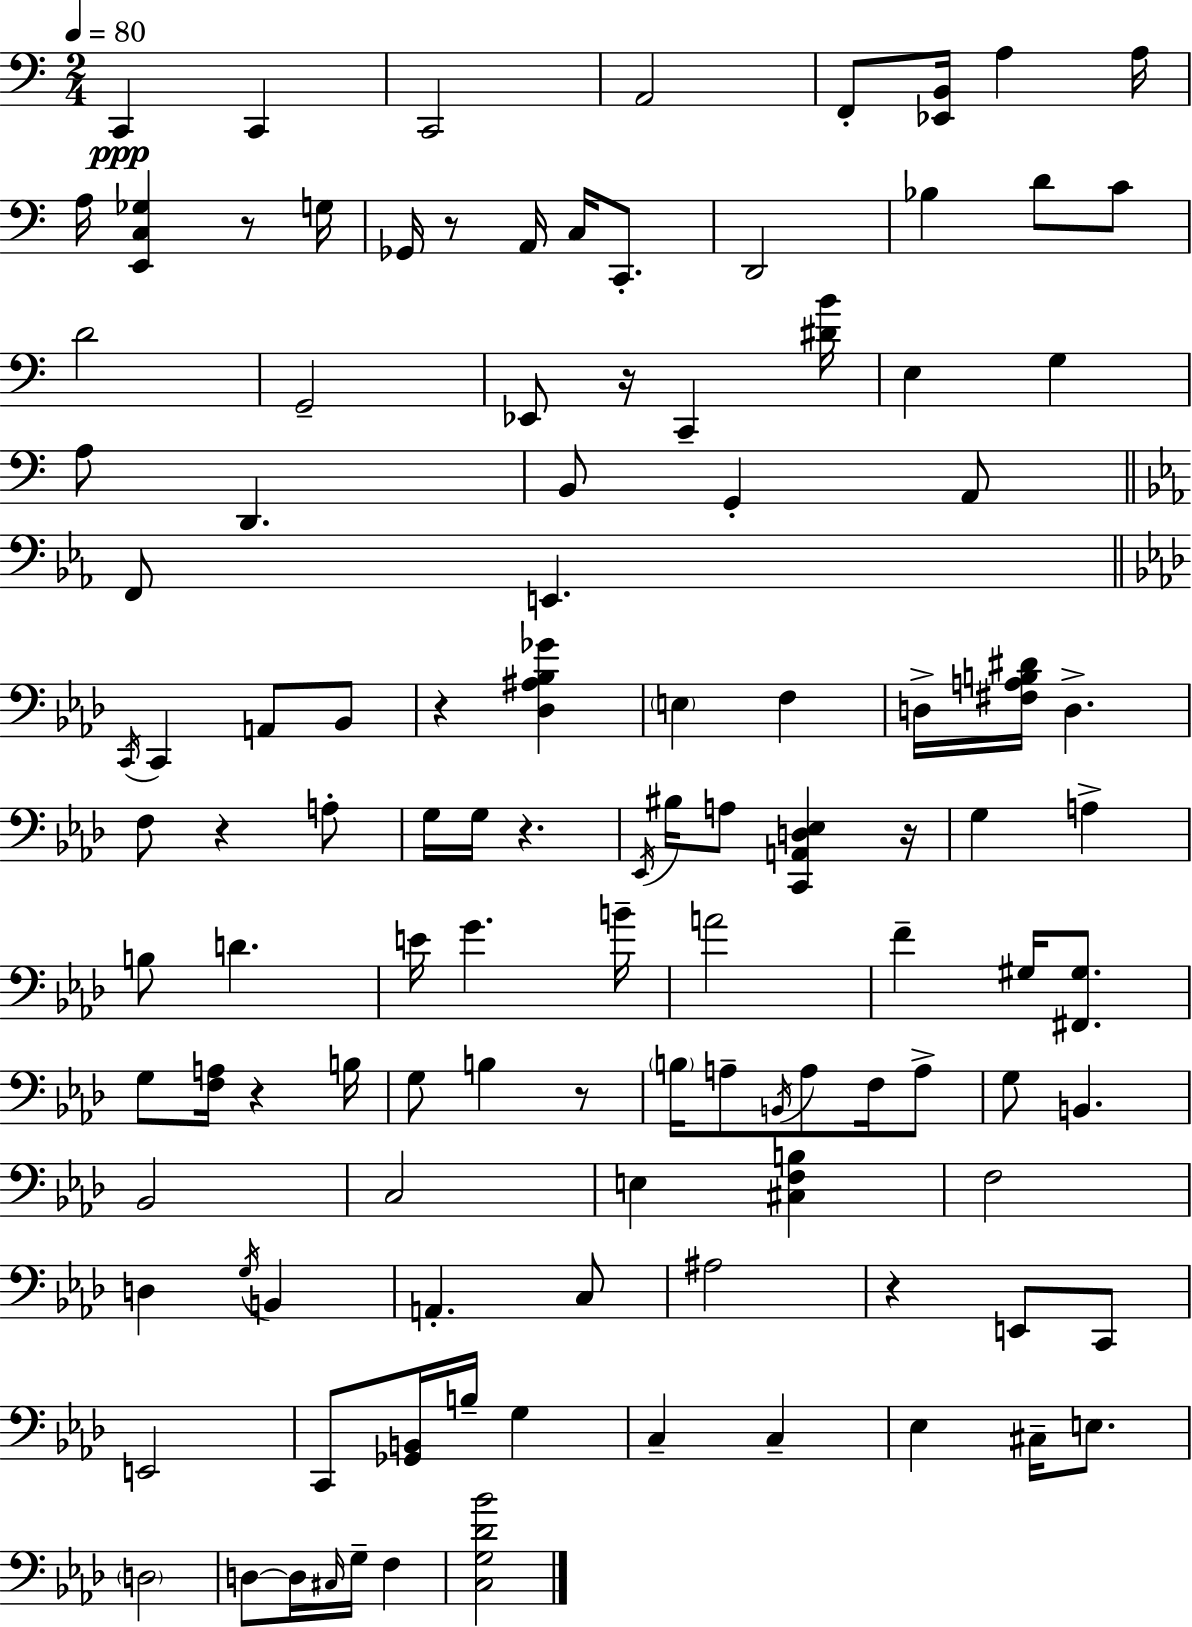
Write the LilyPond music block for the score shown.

{
  \clef bass
  \numericTimeSignature
  \time 2/4
  \key a \minor
  \tempo 4 = 80
  c,4\ppp c,4 | c,2 | a,2 | f,8-. <ees, b,>16 a4 a16 | \break a16 <e, c ges>4 r8 g16 | ges,16 r8 a,16 c16 c,8.-. | d,2 | bes4 d'8 c'8 | \break d'2 | g,2-- | ees,8 r16 c,4-- <dis' b'>16 | e4 g4 | \break a8 d,4. | b,8 g,4-. a,8 | \bar "||" \break \key c \minor f,8 e,4. | \bar "||" \break \key aes \major \acciaccatura { c,16 } c,4 a,8 bes,8 | r4 <des ais bes ges'>4 | \parenthesize e4 f4 | d16-> <fis a b dis'>16 d4.-> | \break f8 r4 a8-. | g16 g16 r4. | \acciaccatura { ees,16 } bis16 a8 <c, a, d ees>4 r16 | g4 a4-> | \break b8 d'4. | e'16 g'4. b'16-- | a'2 | f'4-- gis16 <fis, gis>8. | \break g8 <f a>16 r4 b16 | g8 b4 r8 | \parenthesize b16 a8-- \acciaccatura { b,16 } a8 f16 a8-> | g8 b,4. | \break bes,2 | c2 | e4 <cis f b>4 | f2 | \break d4 \acciaccatura { g16 } b,4 | a,4.-. c8 | ais2 | r4 e,8 c,8 | \break e,2 | c,8 <ges, b,>16 b16-- g4 | c4-- c4-- | ees4 cis16-- e8. | \break \parenthesize d2 | d8~ d16 \grace { cis16 } g16-- f4 | <c g des' bes'>2 | \bar "|."
}